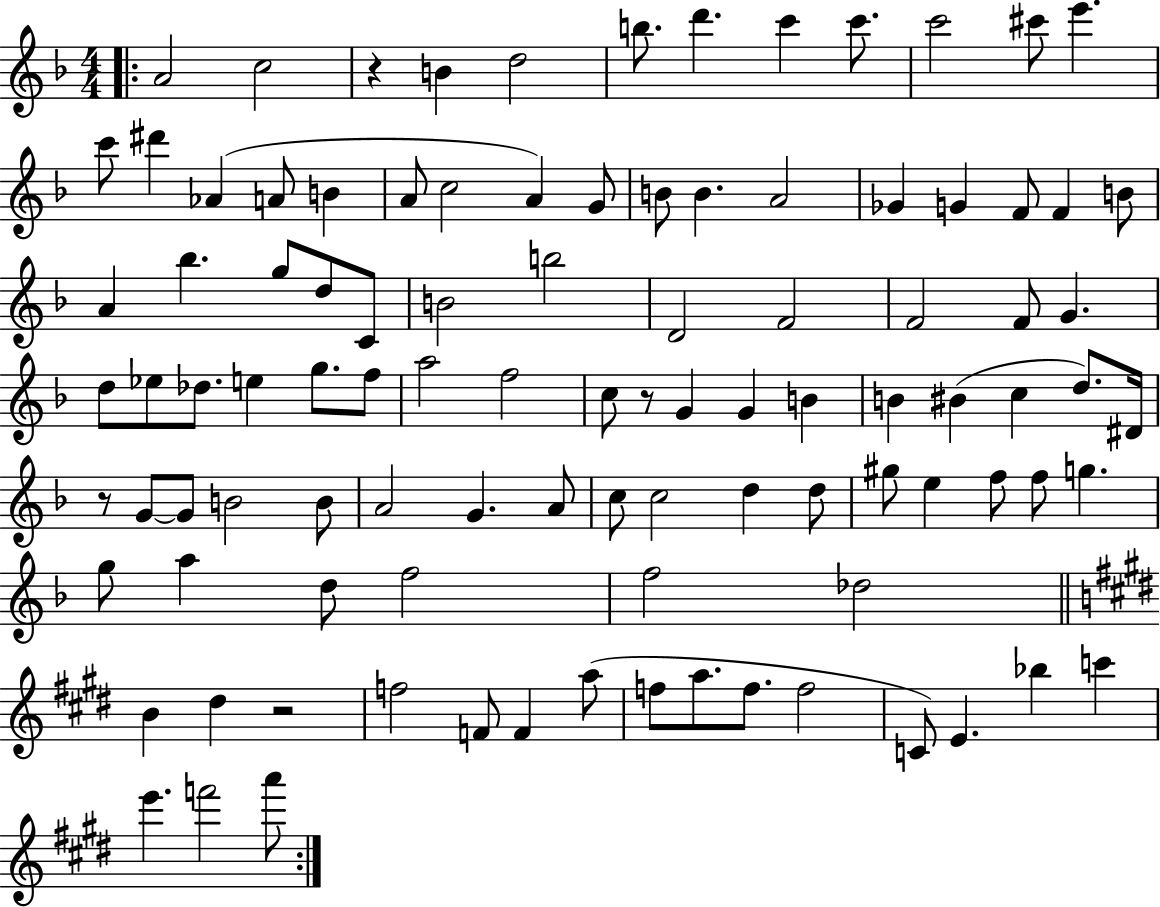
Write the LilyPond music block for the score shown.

{
  \clef treble
  \numericTimeSignature
  \time 4/4
  \key f \major
  \repeat volta 2 { \bar ".|:" a'2 c''2 | r4 b'4 d''2 | b''8. d'''4. c'''4 c'''8. | c'''2 cis'''8 e'''4. | \break c'''8 dis'''4 aes'4( a'8 b'4 | a'8 c''2 a'4) g'8 | b'8 b'4. a'2 | ges'4 g'4 f'8 f'4 b'8 | \break a'4 bes''4. g''8 d''8 c'8 | b'2 b''2 | d'2 f'2 | f'2 f'8 g'4. | \break d''8 ees''8 des''8. e''4 g''8. f''8 | a''2 f''2 | c''8 r8 g'4 g'4 b'4 | b'4 bis'4( c''4 d''8.) dis'16 | \break r8 g'8~ g'8 b'2 b'8 | a'2 g'4. a'8 | c''8 c''2 d''4 d''8 | gis''8 e''4 f''8 f''8 g''4. | \break g''8 a''4 d''8 f''2 | f''2 des''2 | \bar "||" \break \key e \major b'4 dis''4 r2 | f''2 f'8 f'4 a''8( | f''8 a''8. f''8. f''2 | c'8) e'4. bes''4 c'''4 | \break e'''4. f'''2 a'''8 | }
}